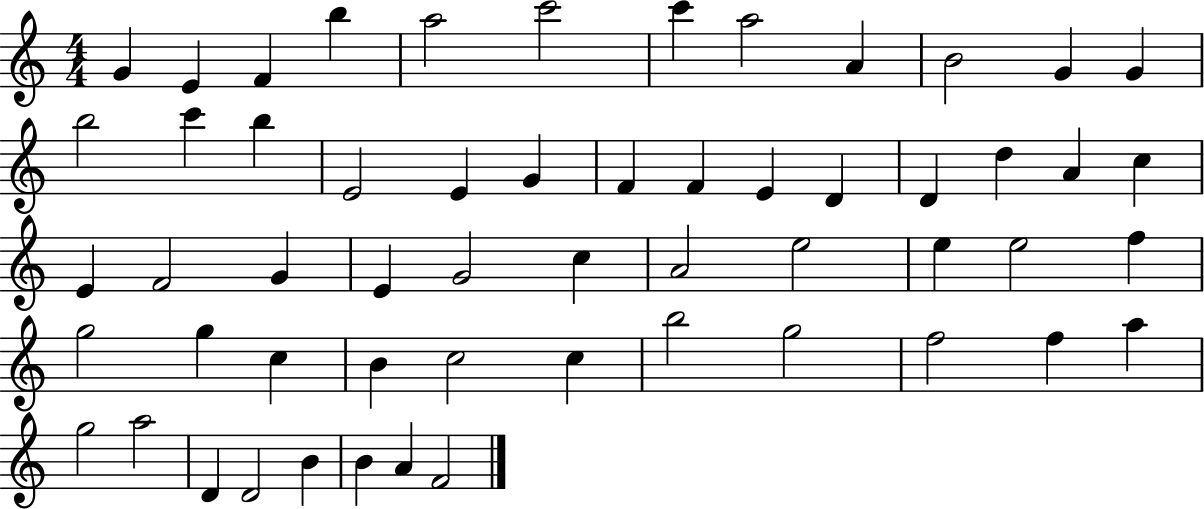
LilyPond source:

{
  \clef treble
  \numericTimeSignature
  \time 4/4
  \key c \major
  g'4 e'4 f'4 b''4 | a''2 c'''2 | c'''4 a''2 a'4 | b'2 g'4 g'4 | \break b''2 c'''4 b''4 | e'2 e'4 g'4 | f'4 f'4 e'4 d'4 | d'4 d''4 a'4 c''4 | \break e'4 f'2 g'4 | e'4 g'2 c''4 | a'2 e''2 | e''4 e''2 f''4 | \break g''2 g''4 c''4 | b'4 c''2 c''4 | b''2 g''2 | f''2 f''4 a''4 | \break g''2 a''2 | d'4 d'2 b'4 | b'4 a'4 f'2 | \bar "|."
}